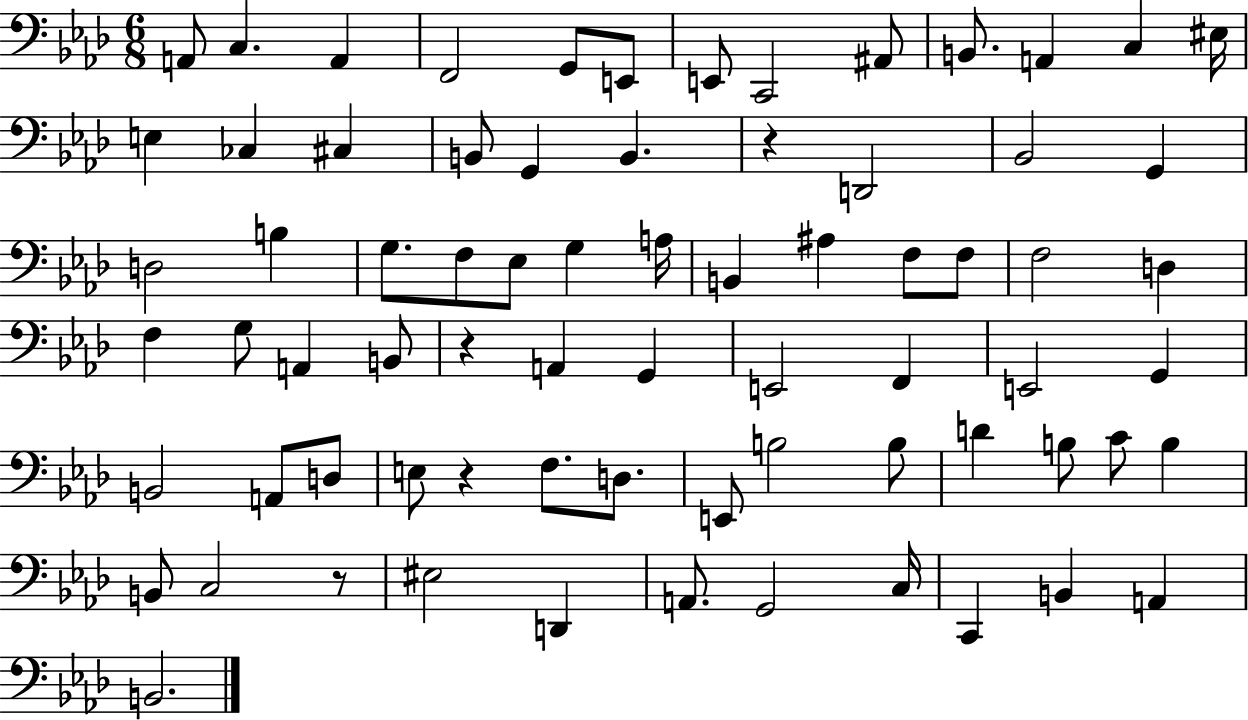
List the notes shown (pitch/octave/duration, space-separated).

A2/e C3/q. A2/q F2/h G2/e E2/e E2/e C2/h A#2/e B2/e. A2/q C3/q E#3/s E3/q Cb3/q C#3/q B2/e G2/q B2/q. R/q D2/h Bb2/h G2/q D3/h B3/q G3/e. F3/e Eb3/e G3/q A3/s B2/q A#3/q F3/e F3/e F3/h D3/q F3/q G3/e A2/q B2/e R/q A2/q G2/q E2/h F2/q E2/h G2/q B2/h A2/e D3/e E3/e R/q F3/e. D3/e. E2/e B3/h B3/e D4/q B3/e C4/e B3/q B2/e C3/h R/e E#3/h D2/q A2/e. G2/h C3/s C2/q B2/q A2/q B2/h.